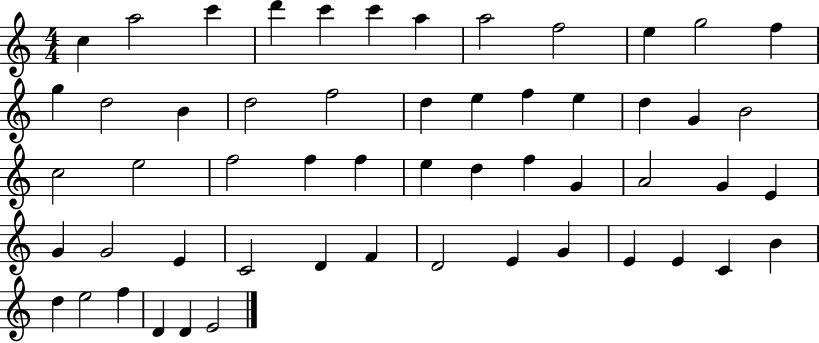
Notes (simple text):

C5/q A5/h C6/q D6/q C6/q C6/q A5/q A5/h F5/h E5/q G5/h F5/q G5/q D5/h B4/q D5/h F5/h D5/q E5/q F5/q E5/q D5/q G4/q B4/h C5/h E5/h F5/h F5/q F5/q E5/q D5/q F5/q G4/q A4/h G4/q E4/q G4/q G4/h E4/q C4/h D4/q F4/q D4/h E4/q G4/q E4/q E4/q C4/q B4/q D5/q E5/h F5/q D4/q D4/q E4/h